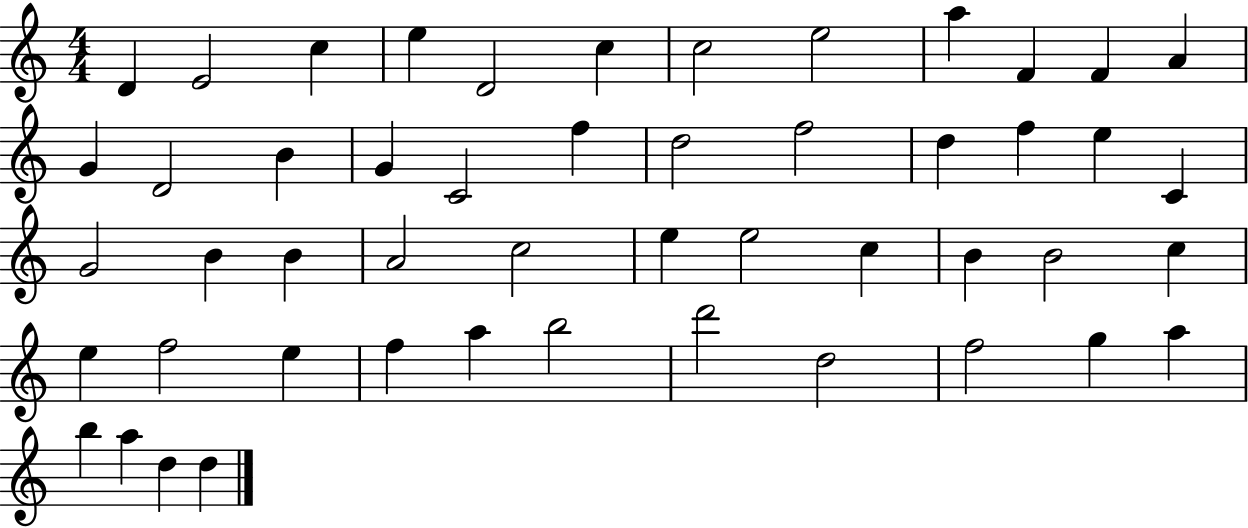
X:1
T:
M:4/4
L:1/8
K:C
D2 E4 c2 | e2 D4 c2 | c4 e4 | a2 F2 F2 A2 |
G2 D4 B2 | G2 C4 f2 | d4 f4 | d2 f2 e2 C2 |
G4 B2 B2 | A4 c4 | e2 e4 c2 | B2 B4 c2 |
e2 f4 e2 | f2 a2 b4 | d'4 d4 | f4 g2 a2 |
b2 a2 d2 d2 |]